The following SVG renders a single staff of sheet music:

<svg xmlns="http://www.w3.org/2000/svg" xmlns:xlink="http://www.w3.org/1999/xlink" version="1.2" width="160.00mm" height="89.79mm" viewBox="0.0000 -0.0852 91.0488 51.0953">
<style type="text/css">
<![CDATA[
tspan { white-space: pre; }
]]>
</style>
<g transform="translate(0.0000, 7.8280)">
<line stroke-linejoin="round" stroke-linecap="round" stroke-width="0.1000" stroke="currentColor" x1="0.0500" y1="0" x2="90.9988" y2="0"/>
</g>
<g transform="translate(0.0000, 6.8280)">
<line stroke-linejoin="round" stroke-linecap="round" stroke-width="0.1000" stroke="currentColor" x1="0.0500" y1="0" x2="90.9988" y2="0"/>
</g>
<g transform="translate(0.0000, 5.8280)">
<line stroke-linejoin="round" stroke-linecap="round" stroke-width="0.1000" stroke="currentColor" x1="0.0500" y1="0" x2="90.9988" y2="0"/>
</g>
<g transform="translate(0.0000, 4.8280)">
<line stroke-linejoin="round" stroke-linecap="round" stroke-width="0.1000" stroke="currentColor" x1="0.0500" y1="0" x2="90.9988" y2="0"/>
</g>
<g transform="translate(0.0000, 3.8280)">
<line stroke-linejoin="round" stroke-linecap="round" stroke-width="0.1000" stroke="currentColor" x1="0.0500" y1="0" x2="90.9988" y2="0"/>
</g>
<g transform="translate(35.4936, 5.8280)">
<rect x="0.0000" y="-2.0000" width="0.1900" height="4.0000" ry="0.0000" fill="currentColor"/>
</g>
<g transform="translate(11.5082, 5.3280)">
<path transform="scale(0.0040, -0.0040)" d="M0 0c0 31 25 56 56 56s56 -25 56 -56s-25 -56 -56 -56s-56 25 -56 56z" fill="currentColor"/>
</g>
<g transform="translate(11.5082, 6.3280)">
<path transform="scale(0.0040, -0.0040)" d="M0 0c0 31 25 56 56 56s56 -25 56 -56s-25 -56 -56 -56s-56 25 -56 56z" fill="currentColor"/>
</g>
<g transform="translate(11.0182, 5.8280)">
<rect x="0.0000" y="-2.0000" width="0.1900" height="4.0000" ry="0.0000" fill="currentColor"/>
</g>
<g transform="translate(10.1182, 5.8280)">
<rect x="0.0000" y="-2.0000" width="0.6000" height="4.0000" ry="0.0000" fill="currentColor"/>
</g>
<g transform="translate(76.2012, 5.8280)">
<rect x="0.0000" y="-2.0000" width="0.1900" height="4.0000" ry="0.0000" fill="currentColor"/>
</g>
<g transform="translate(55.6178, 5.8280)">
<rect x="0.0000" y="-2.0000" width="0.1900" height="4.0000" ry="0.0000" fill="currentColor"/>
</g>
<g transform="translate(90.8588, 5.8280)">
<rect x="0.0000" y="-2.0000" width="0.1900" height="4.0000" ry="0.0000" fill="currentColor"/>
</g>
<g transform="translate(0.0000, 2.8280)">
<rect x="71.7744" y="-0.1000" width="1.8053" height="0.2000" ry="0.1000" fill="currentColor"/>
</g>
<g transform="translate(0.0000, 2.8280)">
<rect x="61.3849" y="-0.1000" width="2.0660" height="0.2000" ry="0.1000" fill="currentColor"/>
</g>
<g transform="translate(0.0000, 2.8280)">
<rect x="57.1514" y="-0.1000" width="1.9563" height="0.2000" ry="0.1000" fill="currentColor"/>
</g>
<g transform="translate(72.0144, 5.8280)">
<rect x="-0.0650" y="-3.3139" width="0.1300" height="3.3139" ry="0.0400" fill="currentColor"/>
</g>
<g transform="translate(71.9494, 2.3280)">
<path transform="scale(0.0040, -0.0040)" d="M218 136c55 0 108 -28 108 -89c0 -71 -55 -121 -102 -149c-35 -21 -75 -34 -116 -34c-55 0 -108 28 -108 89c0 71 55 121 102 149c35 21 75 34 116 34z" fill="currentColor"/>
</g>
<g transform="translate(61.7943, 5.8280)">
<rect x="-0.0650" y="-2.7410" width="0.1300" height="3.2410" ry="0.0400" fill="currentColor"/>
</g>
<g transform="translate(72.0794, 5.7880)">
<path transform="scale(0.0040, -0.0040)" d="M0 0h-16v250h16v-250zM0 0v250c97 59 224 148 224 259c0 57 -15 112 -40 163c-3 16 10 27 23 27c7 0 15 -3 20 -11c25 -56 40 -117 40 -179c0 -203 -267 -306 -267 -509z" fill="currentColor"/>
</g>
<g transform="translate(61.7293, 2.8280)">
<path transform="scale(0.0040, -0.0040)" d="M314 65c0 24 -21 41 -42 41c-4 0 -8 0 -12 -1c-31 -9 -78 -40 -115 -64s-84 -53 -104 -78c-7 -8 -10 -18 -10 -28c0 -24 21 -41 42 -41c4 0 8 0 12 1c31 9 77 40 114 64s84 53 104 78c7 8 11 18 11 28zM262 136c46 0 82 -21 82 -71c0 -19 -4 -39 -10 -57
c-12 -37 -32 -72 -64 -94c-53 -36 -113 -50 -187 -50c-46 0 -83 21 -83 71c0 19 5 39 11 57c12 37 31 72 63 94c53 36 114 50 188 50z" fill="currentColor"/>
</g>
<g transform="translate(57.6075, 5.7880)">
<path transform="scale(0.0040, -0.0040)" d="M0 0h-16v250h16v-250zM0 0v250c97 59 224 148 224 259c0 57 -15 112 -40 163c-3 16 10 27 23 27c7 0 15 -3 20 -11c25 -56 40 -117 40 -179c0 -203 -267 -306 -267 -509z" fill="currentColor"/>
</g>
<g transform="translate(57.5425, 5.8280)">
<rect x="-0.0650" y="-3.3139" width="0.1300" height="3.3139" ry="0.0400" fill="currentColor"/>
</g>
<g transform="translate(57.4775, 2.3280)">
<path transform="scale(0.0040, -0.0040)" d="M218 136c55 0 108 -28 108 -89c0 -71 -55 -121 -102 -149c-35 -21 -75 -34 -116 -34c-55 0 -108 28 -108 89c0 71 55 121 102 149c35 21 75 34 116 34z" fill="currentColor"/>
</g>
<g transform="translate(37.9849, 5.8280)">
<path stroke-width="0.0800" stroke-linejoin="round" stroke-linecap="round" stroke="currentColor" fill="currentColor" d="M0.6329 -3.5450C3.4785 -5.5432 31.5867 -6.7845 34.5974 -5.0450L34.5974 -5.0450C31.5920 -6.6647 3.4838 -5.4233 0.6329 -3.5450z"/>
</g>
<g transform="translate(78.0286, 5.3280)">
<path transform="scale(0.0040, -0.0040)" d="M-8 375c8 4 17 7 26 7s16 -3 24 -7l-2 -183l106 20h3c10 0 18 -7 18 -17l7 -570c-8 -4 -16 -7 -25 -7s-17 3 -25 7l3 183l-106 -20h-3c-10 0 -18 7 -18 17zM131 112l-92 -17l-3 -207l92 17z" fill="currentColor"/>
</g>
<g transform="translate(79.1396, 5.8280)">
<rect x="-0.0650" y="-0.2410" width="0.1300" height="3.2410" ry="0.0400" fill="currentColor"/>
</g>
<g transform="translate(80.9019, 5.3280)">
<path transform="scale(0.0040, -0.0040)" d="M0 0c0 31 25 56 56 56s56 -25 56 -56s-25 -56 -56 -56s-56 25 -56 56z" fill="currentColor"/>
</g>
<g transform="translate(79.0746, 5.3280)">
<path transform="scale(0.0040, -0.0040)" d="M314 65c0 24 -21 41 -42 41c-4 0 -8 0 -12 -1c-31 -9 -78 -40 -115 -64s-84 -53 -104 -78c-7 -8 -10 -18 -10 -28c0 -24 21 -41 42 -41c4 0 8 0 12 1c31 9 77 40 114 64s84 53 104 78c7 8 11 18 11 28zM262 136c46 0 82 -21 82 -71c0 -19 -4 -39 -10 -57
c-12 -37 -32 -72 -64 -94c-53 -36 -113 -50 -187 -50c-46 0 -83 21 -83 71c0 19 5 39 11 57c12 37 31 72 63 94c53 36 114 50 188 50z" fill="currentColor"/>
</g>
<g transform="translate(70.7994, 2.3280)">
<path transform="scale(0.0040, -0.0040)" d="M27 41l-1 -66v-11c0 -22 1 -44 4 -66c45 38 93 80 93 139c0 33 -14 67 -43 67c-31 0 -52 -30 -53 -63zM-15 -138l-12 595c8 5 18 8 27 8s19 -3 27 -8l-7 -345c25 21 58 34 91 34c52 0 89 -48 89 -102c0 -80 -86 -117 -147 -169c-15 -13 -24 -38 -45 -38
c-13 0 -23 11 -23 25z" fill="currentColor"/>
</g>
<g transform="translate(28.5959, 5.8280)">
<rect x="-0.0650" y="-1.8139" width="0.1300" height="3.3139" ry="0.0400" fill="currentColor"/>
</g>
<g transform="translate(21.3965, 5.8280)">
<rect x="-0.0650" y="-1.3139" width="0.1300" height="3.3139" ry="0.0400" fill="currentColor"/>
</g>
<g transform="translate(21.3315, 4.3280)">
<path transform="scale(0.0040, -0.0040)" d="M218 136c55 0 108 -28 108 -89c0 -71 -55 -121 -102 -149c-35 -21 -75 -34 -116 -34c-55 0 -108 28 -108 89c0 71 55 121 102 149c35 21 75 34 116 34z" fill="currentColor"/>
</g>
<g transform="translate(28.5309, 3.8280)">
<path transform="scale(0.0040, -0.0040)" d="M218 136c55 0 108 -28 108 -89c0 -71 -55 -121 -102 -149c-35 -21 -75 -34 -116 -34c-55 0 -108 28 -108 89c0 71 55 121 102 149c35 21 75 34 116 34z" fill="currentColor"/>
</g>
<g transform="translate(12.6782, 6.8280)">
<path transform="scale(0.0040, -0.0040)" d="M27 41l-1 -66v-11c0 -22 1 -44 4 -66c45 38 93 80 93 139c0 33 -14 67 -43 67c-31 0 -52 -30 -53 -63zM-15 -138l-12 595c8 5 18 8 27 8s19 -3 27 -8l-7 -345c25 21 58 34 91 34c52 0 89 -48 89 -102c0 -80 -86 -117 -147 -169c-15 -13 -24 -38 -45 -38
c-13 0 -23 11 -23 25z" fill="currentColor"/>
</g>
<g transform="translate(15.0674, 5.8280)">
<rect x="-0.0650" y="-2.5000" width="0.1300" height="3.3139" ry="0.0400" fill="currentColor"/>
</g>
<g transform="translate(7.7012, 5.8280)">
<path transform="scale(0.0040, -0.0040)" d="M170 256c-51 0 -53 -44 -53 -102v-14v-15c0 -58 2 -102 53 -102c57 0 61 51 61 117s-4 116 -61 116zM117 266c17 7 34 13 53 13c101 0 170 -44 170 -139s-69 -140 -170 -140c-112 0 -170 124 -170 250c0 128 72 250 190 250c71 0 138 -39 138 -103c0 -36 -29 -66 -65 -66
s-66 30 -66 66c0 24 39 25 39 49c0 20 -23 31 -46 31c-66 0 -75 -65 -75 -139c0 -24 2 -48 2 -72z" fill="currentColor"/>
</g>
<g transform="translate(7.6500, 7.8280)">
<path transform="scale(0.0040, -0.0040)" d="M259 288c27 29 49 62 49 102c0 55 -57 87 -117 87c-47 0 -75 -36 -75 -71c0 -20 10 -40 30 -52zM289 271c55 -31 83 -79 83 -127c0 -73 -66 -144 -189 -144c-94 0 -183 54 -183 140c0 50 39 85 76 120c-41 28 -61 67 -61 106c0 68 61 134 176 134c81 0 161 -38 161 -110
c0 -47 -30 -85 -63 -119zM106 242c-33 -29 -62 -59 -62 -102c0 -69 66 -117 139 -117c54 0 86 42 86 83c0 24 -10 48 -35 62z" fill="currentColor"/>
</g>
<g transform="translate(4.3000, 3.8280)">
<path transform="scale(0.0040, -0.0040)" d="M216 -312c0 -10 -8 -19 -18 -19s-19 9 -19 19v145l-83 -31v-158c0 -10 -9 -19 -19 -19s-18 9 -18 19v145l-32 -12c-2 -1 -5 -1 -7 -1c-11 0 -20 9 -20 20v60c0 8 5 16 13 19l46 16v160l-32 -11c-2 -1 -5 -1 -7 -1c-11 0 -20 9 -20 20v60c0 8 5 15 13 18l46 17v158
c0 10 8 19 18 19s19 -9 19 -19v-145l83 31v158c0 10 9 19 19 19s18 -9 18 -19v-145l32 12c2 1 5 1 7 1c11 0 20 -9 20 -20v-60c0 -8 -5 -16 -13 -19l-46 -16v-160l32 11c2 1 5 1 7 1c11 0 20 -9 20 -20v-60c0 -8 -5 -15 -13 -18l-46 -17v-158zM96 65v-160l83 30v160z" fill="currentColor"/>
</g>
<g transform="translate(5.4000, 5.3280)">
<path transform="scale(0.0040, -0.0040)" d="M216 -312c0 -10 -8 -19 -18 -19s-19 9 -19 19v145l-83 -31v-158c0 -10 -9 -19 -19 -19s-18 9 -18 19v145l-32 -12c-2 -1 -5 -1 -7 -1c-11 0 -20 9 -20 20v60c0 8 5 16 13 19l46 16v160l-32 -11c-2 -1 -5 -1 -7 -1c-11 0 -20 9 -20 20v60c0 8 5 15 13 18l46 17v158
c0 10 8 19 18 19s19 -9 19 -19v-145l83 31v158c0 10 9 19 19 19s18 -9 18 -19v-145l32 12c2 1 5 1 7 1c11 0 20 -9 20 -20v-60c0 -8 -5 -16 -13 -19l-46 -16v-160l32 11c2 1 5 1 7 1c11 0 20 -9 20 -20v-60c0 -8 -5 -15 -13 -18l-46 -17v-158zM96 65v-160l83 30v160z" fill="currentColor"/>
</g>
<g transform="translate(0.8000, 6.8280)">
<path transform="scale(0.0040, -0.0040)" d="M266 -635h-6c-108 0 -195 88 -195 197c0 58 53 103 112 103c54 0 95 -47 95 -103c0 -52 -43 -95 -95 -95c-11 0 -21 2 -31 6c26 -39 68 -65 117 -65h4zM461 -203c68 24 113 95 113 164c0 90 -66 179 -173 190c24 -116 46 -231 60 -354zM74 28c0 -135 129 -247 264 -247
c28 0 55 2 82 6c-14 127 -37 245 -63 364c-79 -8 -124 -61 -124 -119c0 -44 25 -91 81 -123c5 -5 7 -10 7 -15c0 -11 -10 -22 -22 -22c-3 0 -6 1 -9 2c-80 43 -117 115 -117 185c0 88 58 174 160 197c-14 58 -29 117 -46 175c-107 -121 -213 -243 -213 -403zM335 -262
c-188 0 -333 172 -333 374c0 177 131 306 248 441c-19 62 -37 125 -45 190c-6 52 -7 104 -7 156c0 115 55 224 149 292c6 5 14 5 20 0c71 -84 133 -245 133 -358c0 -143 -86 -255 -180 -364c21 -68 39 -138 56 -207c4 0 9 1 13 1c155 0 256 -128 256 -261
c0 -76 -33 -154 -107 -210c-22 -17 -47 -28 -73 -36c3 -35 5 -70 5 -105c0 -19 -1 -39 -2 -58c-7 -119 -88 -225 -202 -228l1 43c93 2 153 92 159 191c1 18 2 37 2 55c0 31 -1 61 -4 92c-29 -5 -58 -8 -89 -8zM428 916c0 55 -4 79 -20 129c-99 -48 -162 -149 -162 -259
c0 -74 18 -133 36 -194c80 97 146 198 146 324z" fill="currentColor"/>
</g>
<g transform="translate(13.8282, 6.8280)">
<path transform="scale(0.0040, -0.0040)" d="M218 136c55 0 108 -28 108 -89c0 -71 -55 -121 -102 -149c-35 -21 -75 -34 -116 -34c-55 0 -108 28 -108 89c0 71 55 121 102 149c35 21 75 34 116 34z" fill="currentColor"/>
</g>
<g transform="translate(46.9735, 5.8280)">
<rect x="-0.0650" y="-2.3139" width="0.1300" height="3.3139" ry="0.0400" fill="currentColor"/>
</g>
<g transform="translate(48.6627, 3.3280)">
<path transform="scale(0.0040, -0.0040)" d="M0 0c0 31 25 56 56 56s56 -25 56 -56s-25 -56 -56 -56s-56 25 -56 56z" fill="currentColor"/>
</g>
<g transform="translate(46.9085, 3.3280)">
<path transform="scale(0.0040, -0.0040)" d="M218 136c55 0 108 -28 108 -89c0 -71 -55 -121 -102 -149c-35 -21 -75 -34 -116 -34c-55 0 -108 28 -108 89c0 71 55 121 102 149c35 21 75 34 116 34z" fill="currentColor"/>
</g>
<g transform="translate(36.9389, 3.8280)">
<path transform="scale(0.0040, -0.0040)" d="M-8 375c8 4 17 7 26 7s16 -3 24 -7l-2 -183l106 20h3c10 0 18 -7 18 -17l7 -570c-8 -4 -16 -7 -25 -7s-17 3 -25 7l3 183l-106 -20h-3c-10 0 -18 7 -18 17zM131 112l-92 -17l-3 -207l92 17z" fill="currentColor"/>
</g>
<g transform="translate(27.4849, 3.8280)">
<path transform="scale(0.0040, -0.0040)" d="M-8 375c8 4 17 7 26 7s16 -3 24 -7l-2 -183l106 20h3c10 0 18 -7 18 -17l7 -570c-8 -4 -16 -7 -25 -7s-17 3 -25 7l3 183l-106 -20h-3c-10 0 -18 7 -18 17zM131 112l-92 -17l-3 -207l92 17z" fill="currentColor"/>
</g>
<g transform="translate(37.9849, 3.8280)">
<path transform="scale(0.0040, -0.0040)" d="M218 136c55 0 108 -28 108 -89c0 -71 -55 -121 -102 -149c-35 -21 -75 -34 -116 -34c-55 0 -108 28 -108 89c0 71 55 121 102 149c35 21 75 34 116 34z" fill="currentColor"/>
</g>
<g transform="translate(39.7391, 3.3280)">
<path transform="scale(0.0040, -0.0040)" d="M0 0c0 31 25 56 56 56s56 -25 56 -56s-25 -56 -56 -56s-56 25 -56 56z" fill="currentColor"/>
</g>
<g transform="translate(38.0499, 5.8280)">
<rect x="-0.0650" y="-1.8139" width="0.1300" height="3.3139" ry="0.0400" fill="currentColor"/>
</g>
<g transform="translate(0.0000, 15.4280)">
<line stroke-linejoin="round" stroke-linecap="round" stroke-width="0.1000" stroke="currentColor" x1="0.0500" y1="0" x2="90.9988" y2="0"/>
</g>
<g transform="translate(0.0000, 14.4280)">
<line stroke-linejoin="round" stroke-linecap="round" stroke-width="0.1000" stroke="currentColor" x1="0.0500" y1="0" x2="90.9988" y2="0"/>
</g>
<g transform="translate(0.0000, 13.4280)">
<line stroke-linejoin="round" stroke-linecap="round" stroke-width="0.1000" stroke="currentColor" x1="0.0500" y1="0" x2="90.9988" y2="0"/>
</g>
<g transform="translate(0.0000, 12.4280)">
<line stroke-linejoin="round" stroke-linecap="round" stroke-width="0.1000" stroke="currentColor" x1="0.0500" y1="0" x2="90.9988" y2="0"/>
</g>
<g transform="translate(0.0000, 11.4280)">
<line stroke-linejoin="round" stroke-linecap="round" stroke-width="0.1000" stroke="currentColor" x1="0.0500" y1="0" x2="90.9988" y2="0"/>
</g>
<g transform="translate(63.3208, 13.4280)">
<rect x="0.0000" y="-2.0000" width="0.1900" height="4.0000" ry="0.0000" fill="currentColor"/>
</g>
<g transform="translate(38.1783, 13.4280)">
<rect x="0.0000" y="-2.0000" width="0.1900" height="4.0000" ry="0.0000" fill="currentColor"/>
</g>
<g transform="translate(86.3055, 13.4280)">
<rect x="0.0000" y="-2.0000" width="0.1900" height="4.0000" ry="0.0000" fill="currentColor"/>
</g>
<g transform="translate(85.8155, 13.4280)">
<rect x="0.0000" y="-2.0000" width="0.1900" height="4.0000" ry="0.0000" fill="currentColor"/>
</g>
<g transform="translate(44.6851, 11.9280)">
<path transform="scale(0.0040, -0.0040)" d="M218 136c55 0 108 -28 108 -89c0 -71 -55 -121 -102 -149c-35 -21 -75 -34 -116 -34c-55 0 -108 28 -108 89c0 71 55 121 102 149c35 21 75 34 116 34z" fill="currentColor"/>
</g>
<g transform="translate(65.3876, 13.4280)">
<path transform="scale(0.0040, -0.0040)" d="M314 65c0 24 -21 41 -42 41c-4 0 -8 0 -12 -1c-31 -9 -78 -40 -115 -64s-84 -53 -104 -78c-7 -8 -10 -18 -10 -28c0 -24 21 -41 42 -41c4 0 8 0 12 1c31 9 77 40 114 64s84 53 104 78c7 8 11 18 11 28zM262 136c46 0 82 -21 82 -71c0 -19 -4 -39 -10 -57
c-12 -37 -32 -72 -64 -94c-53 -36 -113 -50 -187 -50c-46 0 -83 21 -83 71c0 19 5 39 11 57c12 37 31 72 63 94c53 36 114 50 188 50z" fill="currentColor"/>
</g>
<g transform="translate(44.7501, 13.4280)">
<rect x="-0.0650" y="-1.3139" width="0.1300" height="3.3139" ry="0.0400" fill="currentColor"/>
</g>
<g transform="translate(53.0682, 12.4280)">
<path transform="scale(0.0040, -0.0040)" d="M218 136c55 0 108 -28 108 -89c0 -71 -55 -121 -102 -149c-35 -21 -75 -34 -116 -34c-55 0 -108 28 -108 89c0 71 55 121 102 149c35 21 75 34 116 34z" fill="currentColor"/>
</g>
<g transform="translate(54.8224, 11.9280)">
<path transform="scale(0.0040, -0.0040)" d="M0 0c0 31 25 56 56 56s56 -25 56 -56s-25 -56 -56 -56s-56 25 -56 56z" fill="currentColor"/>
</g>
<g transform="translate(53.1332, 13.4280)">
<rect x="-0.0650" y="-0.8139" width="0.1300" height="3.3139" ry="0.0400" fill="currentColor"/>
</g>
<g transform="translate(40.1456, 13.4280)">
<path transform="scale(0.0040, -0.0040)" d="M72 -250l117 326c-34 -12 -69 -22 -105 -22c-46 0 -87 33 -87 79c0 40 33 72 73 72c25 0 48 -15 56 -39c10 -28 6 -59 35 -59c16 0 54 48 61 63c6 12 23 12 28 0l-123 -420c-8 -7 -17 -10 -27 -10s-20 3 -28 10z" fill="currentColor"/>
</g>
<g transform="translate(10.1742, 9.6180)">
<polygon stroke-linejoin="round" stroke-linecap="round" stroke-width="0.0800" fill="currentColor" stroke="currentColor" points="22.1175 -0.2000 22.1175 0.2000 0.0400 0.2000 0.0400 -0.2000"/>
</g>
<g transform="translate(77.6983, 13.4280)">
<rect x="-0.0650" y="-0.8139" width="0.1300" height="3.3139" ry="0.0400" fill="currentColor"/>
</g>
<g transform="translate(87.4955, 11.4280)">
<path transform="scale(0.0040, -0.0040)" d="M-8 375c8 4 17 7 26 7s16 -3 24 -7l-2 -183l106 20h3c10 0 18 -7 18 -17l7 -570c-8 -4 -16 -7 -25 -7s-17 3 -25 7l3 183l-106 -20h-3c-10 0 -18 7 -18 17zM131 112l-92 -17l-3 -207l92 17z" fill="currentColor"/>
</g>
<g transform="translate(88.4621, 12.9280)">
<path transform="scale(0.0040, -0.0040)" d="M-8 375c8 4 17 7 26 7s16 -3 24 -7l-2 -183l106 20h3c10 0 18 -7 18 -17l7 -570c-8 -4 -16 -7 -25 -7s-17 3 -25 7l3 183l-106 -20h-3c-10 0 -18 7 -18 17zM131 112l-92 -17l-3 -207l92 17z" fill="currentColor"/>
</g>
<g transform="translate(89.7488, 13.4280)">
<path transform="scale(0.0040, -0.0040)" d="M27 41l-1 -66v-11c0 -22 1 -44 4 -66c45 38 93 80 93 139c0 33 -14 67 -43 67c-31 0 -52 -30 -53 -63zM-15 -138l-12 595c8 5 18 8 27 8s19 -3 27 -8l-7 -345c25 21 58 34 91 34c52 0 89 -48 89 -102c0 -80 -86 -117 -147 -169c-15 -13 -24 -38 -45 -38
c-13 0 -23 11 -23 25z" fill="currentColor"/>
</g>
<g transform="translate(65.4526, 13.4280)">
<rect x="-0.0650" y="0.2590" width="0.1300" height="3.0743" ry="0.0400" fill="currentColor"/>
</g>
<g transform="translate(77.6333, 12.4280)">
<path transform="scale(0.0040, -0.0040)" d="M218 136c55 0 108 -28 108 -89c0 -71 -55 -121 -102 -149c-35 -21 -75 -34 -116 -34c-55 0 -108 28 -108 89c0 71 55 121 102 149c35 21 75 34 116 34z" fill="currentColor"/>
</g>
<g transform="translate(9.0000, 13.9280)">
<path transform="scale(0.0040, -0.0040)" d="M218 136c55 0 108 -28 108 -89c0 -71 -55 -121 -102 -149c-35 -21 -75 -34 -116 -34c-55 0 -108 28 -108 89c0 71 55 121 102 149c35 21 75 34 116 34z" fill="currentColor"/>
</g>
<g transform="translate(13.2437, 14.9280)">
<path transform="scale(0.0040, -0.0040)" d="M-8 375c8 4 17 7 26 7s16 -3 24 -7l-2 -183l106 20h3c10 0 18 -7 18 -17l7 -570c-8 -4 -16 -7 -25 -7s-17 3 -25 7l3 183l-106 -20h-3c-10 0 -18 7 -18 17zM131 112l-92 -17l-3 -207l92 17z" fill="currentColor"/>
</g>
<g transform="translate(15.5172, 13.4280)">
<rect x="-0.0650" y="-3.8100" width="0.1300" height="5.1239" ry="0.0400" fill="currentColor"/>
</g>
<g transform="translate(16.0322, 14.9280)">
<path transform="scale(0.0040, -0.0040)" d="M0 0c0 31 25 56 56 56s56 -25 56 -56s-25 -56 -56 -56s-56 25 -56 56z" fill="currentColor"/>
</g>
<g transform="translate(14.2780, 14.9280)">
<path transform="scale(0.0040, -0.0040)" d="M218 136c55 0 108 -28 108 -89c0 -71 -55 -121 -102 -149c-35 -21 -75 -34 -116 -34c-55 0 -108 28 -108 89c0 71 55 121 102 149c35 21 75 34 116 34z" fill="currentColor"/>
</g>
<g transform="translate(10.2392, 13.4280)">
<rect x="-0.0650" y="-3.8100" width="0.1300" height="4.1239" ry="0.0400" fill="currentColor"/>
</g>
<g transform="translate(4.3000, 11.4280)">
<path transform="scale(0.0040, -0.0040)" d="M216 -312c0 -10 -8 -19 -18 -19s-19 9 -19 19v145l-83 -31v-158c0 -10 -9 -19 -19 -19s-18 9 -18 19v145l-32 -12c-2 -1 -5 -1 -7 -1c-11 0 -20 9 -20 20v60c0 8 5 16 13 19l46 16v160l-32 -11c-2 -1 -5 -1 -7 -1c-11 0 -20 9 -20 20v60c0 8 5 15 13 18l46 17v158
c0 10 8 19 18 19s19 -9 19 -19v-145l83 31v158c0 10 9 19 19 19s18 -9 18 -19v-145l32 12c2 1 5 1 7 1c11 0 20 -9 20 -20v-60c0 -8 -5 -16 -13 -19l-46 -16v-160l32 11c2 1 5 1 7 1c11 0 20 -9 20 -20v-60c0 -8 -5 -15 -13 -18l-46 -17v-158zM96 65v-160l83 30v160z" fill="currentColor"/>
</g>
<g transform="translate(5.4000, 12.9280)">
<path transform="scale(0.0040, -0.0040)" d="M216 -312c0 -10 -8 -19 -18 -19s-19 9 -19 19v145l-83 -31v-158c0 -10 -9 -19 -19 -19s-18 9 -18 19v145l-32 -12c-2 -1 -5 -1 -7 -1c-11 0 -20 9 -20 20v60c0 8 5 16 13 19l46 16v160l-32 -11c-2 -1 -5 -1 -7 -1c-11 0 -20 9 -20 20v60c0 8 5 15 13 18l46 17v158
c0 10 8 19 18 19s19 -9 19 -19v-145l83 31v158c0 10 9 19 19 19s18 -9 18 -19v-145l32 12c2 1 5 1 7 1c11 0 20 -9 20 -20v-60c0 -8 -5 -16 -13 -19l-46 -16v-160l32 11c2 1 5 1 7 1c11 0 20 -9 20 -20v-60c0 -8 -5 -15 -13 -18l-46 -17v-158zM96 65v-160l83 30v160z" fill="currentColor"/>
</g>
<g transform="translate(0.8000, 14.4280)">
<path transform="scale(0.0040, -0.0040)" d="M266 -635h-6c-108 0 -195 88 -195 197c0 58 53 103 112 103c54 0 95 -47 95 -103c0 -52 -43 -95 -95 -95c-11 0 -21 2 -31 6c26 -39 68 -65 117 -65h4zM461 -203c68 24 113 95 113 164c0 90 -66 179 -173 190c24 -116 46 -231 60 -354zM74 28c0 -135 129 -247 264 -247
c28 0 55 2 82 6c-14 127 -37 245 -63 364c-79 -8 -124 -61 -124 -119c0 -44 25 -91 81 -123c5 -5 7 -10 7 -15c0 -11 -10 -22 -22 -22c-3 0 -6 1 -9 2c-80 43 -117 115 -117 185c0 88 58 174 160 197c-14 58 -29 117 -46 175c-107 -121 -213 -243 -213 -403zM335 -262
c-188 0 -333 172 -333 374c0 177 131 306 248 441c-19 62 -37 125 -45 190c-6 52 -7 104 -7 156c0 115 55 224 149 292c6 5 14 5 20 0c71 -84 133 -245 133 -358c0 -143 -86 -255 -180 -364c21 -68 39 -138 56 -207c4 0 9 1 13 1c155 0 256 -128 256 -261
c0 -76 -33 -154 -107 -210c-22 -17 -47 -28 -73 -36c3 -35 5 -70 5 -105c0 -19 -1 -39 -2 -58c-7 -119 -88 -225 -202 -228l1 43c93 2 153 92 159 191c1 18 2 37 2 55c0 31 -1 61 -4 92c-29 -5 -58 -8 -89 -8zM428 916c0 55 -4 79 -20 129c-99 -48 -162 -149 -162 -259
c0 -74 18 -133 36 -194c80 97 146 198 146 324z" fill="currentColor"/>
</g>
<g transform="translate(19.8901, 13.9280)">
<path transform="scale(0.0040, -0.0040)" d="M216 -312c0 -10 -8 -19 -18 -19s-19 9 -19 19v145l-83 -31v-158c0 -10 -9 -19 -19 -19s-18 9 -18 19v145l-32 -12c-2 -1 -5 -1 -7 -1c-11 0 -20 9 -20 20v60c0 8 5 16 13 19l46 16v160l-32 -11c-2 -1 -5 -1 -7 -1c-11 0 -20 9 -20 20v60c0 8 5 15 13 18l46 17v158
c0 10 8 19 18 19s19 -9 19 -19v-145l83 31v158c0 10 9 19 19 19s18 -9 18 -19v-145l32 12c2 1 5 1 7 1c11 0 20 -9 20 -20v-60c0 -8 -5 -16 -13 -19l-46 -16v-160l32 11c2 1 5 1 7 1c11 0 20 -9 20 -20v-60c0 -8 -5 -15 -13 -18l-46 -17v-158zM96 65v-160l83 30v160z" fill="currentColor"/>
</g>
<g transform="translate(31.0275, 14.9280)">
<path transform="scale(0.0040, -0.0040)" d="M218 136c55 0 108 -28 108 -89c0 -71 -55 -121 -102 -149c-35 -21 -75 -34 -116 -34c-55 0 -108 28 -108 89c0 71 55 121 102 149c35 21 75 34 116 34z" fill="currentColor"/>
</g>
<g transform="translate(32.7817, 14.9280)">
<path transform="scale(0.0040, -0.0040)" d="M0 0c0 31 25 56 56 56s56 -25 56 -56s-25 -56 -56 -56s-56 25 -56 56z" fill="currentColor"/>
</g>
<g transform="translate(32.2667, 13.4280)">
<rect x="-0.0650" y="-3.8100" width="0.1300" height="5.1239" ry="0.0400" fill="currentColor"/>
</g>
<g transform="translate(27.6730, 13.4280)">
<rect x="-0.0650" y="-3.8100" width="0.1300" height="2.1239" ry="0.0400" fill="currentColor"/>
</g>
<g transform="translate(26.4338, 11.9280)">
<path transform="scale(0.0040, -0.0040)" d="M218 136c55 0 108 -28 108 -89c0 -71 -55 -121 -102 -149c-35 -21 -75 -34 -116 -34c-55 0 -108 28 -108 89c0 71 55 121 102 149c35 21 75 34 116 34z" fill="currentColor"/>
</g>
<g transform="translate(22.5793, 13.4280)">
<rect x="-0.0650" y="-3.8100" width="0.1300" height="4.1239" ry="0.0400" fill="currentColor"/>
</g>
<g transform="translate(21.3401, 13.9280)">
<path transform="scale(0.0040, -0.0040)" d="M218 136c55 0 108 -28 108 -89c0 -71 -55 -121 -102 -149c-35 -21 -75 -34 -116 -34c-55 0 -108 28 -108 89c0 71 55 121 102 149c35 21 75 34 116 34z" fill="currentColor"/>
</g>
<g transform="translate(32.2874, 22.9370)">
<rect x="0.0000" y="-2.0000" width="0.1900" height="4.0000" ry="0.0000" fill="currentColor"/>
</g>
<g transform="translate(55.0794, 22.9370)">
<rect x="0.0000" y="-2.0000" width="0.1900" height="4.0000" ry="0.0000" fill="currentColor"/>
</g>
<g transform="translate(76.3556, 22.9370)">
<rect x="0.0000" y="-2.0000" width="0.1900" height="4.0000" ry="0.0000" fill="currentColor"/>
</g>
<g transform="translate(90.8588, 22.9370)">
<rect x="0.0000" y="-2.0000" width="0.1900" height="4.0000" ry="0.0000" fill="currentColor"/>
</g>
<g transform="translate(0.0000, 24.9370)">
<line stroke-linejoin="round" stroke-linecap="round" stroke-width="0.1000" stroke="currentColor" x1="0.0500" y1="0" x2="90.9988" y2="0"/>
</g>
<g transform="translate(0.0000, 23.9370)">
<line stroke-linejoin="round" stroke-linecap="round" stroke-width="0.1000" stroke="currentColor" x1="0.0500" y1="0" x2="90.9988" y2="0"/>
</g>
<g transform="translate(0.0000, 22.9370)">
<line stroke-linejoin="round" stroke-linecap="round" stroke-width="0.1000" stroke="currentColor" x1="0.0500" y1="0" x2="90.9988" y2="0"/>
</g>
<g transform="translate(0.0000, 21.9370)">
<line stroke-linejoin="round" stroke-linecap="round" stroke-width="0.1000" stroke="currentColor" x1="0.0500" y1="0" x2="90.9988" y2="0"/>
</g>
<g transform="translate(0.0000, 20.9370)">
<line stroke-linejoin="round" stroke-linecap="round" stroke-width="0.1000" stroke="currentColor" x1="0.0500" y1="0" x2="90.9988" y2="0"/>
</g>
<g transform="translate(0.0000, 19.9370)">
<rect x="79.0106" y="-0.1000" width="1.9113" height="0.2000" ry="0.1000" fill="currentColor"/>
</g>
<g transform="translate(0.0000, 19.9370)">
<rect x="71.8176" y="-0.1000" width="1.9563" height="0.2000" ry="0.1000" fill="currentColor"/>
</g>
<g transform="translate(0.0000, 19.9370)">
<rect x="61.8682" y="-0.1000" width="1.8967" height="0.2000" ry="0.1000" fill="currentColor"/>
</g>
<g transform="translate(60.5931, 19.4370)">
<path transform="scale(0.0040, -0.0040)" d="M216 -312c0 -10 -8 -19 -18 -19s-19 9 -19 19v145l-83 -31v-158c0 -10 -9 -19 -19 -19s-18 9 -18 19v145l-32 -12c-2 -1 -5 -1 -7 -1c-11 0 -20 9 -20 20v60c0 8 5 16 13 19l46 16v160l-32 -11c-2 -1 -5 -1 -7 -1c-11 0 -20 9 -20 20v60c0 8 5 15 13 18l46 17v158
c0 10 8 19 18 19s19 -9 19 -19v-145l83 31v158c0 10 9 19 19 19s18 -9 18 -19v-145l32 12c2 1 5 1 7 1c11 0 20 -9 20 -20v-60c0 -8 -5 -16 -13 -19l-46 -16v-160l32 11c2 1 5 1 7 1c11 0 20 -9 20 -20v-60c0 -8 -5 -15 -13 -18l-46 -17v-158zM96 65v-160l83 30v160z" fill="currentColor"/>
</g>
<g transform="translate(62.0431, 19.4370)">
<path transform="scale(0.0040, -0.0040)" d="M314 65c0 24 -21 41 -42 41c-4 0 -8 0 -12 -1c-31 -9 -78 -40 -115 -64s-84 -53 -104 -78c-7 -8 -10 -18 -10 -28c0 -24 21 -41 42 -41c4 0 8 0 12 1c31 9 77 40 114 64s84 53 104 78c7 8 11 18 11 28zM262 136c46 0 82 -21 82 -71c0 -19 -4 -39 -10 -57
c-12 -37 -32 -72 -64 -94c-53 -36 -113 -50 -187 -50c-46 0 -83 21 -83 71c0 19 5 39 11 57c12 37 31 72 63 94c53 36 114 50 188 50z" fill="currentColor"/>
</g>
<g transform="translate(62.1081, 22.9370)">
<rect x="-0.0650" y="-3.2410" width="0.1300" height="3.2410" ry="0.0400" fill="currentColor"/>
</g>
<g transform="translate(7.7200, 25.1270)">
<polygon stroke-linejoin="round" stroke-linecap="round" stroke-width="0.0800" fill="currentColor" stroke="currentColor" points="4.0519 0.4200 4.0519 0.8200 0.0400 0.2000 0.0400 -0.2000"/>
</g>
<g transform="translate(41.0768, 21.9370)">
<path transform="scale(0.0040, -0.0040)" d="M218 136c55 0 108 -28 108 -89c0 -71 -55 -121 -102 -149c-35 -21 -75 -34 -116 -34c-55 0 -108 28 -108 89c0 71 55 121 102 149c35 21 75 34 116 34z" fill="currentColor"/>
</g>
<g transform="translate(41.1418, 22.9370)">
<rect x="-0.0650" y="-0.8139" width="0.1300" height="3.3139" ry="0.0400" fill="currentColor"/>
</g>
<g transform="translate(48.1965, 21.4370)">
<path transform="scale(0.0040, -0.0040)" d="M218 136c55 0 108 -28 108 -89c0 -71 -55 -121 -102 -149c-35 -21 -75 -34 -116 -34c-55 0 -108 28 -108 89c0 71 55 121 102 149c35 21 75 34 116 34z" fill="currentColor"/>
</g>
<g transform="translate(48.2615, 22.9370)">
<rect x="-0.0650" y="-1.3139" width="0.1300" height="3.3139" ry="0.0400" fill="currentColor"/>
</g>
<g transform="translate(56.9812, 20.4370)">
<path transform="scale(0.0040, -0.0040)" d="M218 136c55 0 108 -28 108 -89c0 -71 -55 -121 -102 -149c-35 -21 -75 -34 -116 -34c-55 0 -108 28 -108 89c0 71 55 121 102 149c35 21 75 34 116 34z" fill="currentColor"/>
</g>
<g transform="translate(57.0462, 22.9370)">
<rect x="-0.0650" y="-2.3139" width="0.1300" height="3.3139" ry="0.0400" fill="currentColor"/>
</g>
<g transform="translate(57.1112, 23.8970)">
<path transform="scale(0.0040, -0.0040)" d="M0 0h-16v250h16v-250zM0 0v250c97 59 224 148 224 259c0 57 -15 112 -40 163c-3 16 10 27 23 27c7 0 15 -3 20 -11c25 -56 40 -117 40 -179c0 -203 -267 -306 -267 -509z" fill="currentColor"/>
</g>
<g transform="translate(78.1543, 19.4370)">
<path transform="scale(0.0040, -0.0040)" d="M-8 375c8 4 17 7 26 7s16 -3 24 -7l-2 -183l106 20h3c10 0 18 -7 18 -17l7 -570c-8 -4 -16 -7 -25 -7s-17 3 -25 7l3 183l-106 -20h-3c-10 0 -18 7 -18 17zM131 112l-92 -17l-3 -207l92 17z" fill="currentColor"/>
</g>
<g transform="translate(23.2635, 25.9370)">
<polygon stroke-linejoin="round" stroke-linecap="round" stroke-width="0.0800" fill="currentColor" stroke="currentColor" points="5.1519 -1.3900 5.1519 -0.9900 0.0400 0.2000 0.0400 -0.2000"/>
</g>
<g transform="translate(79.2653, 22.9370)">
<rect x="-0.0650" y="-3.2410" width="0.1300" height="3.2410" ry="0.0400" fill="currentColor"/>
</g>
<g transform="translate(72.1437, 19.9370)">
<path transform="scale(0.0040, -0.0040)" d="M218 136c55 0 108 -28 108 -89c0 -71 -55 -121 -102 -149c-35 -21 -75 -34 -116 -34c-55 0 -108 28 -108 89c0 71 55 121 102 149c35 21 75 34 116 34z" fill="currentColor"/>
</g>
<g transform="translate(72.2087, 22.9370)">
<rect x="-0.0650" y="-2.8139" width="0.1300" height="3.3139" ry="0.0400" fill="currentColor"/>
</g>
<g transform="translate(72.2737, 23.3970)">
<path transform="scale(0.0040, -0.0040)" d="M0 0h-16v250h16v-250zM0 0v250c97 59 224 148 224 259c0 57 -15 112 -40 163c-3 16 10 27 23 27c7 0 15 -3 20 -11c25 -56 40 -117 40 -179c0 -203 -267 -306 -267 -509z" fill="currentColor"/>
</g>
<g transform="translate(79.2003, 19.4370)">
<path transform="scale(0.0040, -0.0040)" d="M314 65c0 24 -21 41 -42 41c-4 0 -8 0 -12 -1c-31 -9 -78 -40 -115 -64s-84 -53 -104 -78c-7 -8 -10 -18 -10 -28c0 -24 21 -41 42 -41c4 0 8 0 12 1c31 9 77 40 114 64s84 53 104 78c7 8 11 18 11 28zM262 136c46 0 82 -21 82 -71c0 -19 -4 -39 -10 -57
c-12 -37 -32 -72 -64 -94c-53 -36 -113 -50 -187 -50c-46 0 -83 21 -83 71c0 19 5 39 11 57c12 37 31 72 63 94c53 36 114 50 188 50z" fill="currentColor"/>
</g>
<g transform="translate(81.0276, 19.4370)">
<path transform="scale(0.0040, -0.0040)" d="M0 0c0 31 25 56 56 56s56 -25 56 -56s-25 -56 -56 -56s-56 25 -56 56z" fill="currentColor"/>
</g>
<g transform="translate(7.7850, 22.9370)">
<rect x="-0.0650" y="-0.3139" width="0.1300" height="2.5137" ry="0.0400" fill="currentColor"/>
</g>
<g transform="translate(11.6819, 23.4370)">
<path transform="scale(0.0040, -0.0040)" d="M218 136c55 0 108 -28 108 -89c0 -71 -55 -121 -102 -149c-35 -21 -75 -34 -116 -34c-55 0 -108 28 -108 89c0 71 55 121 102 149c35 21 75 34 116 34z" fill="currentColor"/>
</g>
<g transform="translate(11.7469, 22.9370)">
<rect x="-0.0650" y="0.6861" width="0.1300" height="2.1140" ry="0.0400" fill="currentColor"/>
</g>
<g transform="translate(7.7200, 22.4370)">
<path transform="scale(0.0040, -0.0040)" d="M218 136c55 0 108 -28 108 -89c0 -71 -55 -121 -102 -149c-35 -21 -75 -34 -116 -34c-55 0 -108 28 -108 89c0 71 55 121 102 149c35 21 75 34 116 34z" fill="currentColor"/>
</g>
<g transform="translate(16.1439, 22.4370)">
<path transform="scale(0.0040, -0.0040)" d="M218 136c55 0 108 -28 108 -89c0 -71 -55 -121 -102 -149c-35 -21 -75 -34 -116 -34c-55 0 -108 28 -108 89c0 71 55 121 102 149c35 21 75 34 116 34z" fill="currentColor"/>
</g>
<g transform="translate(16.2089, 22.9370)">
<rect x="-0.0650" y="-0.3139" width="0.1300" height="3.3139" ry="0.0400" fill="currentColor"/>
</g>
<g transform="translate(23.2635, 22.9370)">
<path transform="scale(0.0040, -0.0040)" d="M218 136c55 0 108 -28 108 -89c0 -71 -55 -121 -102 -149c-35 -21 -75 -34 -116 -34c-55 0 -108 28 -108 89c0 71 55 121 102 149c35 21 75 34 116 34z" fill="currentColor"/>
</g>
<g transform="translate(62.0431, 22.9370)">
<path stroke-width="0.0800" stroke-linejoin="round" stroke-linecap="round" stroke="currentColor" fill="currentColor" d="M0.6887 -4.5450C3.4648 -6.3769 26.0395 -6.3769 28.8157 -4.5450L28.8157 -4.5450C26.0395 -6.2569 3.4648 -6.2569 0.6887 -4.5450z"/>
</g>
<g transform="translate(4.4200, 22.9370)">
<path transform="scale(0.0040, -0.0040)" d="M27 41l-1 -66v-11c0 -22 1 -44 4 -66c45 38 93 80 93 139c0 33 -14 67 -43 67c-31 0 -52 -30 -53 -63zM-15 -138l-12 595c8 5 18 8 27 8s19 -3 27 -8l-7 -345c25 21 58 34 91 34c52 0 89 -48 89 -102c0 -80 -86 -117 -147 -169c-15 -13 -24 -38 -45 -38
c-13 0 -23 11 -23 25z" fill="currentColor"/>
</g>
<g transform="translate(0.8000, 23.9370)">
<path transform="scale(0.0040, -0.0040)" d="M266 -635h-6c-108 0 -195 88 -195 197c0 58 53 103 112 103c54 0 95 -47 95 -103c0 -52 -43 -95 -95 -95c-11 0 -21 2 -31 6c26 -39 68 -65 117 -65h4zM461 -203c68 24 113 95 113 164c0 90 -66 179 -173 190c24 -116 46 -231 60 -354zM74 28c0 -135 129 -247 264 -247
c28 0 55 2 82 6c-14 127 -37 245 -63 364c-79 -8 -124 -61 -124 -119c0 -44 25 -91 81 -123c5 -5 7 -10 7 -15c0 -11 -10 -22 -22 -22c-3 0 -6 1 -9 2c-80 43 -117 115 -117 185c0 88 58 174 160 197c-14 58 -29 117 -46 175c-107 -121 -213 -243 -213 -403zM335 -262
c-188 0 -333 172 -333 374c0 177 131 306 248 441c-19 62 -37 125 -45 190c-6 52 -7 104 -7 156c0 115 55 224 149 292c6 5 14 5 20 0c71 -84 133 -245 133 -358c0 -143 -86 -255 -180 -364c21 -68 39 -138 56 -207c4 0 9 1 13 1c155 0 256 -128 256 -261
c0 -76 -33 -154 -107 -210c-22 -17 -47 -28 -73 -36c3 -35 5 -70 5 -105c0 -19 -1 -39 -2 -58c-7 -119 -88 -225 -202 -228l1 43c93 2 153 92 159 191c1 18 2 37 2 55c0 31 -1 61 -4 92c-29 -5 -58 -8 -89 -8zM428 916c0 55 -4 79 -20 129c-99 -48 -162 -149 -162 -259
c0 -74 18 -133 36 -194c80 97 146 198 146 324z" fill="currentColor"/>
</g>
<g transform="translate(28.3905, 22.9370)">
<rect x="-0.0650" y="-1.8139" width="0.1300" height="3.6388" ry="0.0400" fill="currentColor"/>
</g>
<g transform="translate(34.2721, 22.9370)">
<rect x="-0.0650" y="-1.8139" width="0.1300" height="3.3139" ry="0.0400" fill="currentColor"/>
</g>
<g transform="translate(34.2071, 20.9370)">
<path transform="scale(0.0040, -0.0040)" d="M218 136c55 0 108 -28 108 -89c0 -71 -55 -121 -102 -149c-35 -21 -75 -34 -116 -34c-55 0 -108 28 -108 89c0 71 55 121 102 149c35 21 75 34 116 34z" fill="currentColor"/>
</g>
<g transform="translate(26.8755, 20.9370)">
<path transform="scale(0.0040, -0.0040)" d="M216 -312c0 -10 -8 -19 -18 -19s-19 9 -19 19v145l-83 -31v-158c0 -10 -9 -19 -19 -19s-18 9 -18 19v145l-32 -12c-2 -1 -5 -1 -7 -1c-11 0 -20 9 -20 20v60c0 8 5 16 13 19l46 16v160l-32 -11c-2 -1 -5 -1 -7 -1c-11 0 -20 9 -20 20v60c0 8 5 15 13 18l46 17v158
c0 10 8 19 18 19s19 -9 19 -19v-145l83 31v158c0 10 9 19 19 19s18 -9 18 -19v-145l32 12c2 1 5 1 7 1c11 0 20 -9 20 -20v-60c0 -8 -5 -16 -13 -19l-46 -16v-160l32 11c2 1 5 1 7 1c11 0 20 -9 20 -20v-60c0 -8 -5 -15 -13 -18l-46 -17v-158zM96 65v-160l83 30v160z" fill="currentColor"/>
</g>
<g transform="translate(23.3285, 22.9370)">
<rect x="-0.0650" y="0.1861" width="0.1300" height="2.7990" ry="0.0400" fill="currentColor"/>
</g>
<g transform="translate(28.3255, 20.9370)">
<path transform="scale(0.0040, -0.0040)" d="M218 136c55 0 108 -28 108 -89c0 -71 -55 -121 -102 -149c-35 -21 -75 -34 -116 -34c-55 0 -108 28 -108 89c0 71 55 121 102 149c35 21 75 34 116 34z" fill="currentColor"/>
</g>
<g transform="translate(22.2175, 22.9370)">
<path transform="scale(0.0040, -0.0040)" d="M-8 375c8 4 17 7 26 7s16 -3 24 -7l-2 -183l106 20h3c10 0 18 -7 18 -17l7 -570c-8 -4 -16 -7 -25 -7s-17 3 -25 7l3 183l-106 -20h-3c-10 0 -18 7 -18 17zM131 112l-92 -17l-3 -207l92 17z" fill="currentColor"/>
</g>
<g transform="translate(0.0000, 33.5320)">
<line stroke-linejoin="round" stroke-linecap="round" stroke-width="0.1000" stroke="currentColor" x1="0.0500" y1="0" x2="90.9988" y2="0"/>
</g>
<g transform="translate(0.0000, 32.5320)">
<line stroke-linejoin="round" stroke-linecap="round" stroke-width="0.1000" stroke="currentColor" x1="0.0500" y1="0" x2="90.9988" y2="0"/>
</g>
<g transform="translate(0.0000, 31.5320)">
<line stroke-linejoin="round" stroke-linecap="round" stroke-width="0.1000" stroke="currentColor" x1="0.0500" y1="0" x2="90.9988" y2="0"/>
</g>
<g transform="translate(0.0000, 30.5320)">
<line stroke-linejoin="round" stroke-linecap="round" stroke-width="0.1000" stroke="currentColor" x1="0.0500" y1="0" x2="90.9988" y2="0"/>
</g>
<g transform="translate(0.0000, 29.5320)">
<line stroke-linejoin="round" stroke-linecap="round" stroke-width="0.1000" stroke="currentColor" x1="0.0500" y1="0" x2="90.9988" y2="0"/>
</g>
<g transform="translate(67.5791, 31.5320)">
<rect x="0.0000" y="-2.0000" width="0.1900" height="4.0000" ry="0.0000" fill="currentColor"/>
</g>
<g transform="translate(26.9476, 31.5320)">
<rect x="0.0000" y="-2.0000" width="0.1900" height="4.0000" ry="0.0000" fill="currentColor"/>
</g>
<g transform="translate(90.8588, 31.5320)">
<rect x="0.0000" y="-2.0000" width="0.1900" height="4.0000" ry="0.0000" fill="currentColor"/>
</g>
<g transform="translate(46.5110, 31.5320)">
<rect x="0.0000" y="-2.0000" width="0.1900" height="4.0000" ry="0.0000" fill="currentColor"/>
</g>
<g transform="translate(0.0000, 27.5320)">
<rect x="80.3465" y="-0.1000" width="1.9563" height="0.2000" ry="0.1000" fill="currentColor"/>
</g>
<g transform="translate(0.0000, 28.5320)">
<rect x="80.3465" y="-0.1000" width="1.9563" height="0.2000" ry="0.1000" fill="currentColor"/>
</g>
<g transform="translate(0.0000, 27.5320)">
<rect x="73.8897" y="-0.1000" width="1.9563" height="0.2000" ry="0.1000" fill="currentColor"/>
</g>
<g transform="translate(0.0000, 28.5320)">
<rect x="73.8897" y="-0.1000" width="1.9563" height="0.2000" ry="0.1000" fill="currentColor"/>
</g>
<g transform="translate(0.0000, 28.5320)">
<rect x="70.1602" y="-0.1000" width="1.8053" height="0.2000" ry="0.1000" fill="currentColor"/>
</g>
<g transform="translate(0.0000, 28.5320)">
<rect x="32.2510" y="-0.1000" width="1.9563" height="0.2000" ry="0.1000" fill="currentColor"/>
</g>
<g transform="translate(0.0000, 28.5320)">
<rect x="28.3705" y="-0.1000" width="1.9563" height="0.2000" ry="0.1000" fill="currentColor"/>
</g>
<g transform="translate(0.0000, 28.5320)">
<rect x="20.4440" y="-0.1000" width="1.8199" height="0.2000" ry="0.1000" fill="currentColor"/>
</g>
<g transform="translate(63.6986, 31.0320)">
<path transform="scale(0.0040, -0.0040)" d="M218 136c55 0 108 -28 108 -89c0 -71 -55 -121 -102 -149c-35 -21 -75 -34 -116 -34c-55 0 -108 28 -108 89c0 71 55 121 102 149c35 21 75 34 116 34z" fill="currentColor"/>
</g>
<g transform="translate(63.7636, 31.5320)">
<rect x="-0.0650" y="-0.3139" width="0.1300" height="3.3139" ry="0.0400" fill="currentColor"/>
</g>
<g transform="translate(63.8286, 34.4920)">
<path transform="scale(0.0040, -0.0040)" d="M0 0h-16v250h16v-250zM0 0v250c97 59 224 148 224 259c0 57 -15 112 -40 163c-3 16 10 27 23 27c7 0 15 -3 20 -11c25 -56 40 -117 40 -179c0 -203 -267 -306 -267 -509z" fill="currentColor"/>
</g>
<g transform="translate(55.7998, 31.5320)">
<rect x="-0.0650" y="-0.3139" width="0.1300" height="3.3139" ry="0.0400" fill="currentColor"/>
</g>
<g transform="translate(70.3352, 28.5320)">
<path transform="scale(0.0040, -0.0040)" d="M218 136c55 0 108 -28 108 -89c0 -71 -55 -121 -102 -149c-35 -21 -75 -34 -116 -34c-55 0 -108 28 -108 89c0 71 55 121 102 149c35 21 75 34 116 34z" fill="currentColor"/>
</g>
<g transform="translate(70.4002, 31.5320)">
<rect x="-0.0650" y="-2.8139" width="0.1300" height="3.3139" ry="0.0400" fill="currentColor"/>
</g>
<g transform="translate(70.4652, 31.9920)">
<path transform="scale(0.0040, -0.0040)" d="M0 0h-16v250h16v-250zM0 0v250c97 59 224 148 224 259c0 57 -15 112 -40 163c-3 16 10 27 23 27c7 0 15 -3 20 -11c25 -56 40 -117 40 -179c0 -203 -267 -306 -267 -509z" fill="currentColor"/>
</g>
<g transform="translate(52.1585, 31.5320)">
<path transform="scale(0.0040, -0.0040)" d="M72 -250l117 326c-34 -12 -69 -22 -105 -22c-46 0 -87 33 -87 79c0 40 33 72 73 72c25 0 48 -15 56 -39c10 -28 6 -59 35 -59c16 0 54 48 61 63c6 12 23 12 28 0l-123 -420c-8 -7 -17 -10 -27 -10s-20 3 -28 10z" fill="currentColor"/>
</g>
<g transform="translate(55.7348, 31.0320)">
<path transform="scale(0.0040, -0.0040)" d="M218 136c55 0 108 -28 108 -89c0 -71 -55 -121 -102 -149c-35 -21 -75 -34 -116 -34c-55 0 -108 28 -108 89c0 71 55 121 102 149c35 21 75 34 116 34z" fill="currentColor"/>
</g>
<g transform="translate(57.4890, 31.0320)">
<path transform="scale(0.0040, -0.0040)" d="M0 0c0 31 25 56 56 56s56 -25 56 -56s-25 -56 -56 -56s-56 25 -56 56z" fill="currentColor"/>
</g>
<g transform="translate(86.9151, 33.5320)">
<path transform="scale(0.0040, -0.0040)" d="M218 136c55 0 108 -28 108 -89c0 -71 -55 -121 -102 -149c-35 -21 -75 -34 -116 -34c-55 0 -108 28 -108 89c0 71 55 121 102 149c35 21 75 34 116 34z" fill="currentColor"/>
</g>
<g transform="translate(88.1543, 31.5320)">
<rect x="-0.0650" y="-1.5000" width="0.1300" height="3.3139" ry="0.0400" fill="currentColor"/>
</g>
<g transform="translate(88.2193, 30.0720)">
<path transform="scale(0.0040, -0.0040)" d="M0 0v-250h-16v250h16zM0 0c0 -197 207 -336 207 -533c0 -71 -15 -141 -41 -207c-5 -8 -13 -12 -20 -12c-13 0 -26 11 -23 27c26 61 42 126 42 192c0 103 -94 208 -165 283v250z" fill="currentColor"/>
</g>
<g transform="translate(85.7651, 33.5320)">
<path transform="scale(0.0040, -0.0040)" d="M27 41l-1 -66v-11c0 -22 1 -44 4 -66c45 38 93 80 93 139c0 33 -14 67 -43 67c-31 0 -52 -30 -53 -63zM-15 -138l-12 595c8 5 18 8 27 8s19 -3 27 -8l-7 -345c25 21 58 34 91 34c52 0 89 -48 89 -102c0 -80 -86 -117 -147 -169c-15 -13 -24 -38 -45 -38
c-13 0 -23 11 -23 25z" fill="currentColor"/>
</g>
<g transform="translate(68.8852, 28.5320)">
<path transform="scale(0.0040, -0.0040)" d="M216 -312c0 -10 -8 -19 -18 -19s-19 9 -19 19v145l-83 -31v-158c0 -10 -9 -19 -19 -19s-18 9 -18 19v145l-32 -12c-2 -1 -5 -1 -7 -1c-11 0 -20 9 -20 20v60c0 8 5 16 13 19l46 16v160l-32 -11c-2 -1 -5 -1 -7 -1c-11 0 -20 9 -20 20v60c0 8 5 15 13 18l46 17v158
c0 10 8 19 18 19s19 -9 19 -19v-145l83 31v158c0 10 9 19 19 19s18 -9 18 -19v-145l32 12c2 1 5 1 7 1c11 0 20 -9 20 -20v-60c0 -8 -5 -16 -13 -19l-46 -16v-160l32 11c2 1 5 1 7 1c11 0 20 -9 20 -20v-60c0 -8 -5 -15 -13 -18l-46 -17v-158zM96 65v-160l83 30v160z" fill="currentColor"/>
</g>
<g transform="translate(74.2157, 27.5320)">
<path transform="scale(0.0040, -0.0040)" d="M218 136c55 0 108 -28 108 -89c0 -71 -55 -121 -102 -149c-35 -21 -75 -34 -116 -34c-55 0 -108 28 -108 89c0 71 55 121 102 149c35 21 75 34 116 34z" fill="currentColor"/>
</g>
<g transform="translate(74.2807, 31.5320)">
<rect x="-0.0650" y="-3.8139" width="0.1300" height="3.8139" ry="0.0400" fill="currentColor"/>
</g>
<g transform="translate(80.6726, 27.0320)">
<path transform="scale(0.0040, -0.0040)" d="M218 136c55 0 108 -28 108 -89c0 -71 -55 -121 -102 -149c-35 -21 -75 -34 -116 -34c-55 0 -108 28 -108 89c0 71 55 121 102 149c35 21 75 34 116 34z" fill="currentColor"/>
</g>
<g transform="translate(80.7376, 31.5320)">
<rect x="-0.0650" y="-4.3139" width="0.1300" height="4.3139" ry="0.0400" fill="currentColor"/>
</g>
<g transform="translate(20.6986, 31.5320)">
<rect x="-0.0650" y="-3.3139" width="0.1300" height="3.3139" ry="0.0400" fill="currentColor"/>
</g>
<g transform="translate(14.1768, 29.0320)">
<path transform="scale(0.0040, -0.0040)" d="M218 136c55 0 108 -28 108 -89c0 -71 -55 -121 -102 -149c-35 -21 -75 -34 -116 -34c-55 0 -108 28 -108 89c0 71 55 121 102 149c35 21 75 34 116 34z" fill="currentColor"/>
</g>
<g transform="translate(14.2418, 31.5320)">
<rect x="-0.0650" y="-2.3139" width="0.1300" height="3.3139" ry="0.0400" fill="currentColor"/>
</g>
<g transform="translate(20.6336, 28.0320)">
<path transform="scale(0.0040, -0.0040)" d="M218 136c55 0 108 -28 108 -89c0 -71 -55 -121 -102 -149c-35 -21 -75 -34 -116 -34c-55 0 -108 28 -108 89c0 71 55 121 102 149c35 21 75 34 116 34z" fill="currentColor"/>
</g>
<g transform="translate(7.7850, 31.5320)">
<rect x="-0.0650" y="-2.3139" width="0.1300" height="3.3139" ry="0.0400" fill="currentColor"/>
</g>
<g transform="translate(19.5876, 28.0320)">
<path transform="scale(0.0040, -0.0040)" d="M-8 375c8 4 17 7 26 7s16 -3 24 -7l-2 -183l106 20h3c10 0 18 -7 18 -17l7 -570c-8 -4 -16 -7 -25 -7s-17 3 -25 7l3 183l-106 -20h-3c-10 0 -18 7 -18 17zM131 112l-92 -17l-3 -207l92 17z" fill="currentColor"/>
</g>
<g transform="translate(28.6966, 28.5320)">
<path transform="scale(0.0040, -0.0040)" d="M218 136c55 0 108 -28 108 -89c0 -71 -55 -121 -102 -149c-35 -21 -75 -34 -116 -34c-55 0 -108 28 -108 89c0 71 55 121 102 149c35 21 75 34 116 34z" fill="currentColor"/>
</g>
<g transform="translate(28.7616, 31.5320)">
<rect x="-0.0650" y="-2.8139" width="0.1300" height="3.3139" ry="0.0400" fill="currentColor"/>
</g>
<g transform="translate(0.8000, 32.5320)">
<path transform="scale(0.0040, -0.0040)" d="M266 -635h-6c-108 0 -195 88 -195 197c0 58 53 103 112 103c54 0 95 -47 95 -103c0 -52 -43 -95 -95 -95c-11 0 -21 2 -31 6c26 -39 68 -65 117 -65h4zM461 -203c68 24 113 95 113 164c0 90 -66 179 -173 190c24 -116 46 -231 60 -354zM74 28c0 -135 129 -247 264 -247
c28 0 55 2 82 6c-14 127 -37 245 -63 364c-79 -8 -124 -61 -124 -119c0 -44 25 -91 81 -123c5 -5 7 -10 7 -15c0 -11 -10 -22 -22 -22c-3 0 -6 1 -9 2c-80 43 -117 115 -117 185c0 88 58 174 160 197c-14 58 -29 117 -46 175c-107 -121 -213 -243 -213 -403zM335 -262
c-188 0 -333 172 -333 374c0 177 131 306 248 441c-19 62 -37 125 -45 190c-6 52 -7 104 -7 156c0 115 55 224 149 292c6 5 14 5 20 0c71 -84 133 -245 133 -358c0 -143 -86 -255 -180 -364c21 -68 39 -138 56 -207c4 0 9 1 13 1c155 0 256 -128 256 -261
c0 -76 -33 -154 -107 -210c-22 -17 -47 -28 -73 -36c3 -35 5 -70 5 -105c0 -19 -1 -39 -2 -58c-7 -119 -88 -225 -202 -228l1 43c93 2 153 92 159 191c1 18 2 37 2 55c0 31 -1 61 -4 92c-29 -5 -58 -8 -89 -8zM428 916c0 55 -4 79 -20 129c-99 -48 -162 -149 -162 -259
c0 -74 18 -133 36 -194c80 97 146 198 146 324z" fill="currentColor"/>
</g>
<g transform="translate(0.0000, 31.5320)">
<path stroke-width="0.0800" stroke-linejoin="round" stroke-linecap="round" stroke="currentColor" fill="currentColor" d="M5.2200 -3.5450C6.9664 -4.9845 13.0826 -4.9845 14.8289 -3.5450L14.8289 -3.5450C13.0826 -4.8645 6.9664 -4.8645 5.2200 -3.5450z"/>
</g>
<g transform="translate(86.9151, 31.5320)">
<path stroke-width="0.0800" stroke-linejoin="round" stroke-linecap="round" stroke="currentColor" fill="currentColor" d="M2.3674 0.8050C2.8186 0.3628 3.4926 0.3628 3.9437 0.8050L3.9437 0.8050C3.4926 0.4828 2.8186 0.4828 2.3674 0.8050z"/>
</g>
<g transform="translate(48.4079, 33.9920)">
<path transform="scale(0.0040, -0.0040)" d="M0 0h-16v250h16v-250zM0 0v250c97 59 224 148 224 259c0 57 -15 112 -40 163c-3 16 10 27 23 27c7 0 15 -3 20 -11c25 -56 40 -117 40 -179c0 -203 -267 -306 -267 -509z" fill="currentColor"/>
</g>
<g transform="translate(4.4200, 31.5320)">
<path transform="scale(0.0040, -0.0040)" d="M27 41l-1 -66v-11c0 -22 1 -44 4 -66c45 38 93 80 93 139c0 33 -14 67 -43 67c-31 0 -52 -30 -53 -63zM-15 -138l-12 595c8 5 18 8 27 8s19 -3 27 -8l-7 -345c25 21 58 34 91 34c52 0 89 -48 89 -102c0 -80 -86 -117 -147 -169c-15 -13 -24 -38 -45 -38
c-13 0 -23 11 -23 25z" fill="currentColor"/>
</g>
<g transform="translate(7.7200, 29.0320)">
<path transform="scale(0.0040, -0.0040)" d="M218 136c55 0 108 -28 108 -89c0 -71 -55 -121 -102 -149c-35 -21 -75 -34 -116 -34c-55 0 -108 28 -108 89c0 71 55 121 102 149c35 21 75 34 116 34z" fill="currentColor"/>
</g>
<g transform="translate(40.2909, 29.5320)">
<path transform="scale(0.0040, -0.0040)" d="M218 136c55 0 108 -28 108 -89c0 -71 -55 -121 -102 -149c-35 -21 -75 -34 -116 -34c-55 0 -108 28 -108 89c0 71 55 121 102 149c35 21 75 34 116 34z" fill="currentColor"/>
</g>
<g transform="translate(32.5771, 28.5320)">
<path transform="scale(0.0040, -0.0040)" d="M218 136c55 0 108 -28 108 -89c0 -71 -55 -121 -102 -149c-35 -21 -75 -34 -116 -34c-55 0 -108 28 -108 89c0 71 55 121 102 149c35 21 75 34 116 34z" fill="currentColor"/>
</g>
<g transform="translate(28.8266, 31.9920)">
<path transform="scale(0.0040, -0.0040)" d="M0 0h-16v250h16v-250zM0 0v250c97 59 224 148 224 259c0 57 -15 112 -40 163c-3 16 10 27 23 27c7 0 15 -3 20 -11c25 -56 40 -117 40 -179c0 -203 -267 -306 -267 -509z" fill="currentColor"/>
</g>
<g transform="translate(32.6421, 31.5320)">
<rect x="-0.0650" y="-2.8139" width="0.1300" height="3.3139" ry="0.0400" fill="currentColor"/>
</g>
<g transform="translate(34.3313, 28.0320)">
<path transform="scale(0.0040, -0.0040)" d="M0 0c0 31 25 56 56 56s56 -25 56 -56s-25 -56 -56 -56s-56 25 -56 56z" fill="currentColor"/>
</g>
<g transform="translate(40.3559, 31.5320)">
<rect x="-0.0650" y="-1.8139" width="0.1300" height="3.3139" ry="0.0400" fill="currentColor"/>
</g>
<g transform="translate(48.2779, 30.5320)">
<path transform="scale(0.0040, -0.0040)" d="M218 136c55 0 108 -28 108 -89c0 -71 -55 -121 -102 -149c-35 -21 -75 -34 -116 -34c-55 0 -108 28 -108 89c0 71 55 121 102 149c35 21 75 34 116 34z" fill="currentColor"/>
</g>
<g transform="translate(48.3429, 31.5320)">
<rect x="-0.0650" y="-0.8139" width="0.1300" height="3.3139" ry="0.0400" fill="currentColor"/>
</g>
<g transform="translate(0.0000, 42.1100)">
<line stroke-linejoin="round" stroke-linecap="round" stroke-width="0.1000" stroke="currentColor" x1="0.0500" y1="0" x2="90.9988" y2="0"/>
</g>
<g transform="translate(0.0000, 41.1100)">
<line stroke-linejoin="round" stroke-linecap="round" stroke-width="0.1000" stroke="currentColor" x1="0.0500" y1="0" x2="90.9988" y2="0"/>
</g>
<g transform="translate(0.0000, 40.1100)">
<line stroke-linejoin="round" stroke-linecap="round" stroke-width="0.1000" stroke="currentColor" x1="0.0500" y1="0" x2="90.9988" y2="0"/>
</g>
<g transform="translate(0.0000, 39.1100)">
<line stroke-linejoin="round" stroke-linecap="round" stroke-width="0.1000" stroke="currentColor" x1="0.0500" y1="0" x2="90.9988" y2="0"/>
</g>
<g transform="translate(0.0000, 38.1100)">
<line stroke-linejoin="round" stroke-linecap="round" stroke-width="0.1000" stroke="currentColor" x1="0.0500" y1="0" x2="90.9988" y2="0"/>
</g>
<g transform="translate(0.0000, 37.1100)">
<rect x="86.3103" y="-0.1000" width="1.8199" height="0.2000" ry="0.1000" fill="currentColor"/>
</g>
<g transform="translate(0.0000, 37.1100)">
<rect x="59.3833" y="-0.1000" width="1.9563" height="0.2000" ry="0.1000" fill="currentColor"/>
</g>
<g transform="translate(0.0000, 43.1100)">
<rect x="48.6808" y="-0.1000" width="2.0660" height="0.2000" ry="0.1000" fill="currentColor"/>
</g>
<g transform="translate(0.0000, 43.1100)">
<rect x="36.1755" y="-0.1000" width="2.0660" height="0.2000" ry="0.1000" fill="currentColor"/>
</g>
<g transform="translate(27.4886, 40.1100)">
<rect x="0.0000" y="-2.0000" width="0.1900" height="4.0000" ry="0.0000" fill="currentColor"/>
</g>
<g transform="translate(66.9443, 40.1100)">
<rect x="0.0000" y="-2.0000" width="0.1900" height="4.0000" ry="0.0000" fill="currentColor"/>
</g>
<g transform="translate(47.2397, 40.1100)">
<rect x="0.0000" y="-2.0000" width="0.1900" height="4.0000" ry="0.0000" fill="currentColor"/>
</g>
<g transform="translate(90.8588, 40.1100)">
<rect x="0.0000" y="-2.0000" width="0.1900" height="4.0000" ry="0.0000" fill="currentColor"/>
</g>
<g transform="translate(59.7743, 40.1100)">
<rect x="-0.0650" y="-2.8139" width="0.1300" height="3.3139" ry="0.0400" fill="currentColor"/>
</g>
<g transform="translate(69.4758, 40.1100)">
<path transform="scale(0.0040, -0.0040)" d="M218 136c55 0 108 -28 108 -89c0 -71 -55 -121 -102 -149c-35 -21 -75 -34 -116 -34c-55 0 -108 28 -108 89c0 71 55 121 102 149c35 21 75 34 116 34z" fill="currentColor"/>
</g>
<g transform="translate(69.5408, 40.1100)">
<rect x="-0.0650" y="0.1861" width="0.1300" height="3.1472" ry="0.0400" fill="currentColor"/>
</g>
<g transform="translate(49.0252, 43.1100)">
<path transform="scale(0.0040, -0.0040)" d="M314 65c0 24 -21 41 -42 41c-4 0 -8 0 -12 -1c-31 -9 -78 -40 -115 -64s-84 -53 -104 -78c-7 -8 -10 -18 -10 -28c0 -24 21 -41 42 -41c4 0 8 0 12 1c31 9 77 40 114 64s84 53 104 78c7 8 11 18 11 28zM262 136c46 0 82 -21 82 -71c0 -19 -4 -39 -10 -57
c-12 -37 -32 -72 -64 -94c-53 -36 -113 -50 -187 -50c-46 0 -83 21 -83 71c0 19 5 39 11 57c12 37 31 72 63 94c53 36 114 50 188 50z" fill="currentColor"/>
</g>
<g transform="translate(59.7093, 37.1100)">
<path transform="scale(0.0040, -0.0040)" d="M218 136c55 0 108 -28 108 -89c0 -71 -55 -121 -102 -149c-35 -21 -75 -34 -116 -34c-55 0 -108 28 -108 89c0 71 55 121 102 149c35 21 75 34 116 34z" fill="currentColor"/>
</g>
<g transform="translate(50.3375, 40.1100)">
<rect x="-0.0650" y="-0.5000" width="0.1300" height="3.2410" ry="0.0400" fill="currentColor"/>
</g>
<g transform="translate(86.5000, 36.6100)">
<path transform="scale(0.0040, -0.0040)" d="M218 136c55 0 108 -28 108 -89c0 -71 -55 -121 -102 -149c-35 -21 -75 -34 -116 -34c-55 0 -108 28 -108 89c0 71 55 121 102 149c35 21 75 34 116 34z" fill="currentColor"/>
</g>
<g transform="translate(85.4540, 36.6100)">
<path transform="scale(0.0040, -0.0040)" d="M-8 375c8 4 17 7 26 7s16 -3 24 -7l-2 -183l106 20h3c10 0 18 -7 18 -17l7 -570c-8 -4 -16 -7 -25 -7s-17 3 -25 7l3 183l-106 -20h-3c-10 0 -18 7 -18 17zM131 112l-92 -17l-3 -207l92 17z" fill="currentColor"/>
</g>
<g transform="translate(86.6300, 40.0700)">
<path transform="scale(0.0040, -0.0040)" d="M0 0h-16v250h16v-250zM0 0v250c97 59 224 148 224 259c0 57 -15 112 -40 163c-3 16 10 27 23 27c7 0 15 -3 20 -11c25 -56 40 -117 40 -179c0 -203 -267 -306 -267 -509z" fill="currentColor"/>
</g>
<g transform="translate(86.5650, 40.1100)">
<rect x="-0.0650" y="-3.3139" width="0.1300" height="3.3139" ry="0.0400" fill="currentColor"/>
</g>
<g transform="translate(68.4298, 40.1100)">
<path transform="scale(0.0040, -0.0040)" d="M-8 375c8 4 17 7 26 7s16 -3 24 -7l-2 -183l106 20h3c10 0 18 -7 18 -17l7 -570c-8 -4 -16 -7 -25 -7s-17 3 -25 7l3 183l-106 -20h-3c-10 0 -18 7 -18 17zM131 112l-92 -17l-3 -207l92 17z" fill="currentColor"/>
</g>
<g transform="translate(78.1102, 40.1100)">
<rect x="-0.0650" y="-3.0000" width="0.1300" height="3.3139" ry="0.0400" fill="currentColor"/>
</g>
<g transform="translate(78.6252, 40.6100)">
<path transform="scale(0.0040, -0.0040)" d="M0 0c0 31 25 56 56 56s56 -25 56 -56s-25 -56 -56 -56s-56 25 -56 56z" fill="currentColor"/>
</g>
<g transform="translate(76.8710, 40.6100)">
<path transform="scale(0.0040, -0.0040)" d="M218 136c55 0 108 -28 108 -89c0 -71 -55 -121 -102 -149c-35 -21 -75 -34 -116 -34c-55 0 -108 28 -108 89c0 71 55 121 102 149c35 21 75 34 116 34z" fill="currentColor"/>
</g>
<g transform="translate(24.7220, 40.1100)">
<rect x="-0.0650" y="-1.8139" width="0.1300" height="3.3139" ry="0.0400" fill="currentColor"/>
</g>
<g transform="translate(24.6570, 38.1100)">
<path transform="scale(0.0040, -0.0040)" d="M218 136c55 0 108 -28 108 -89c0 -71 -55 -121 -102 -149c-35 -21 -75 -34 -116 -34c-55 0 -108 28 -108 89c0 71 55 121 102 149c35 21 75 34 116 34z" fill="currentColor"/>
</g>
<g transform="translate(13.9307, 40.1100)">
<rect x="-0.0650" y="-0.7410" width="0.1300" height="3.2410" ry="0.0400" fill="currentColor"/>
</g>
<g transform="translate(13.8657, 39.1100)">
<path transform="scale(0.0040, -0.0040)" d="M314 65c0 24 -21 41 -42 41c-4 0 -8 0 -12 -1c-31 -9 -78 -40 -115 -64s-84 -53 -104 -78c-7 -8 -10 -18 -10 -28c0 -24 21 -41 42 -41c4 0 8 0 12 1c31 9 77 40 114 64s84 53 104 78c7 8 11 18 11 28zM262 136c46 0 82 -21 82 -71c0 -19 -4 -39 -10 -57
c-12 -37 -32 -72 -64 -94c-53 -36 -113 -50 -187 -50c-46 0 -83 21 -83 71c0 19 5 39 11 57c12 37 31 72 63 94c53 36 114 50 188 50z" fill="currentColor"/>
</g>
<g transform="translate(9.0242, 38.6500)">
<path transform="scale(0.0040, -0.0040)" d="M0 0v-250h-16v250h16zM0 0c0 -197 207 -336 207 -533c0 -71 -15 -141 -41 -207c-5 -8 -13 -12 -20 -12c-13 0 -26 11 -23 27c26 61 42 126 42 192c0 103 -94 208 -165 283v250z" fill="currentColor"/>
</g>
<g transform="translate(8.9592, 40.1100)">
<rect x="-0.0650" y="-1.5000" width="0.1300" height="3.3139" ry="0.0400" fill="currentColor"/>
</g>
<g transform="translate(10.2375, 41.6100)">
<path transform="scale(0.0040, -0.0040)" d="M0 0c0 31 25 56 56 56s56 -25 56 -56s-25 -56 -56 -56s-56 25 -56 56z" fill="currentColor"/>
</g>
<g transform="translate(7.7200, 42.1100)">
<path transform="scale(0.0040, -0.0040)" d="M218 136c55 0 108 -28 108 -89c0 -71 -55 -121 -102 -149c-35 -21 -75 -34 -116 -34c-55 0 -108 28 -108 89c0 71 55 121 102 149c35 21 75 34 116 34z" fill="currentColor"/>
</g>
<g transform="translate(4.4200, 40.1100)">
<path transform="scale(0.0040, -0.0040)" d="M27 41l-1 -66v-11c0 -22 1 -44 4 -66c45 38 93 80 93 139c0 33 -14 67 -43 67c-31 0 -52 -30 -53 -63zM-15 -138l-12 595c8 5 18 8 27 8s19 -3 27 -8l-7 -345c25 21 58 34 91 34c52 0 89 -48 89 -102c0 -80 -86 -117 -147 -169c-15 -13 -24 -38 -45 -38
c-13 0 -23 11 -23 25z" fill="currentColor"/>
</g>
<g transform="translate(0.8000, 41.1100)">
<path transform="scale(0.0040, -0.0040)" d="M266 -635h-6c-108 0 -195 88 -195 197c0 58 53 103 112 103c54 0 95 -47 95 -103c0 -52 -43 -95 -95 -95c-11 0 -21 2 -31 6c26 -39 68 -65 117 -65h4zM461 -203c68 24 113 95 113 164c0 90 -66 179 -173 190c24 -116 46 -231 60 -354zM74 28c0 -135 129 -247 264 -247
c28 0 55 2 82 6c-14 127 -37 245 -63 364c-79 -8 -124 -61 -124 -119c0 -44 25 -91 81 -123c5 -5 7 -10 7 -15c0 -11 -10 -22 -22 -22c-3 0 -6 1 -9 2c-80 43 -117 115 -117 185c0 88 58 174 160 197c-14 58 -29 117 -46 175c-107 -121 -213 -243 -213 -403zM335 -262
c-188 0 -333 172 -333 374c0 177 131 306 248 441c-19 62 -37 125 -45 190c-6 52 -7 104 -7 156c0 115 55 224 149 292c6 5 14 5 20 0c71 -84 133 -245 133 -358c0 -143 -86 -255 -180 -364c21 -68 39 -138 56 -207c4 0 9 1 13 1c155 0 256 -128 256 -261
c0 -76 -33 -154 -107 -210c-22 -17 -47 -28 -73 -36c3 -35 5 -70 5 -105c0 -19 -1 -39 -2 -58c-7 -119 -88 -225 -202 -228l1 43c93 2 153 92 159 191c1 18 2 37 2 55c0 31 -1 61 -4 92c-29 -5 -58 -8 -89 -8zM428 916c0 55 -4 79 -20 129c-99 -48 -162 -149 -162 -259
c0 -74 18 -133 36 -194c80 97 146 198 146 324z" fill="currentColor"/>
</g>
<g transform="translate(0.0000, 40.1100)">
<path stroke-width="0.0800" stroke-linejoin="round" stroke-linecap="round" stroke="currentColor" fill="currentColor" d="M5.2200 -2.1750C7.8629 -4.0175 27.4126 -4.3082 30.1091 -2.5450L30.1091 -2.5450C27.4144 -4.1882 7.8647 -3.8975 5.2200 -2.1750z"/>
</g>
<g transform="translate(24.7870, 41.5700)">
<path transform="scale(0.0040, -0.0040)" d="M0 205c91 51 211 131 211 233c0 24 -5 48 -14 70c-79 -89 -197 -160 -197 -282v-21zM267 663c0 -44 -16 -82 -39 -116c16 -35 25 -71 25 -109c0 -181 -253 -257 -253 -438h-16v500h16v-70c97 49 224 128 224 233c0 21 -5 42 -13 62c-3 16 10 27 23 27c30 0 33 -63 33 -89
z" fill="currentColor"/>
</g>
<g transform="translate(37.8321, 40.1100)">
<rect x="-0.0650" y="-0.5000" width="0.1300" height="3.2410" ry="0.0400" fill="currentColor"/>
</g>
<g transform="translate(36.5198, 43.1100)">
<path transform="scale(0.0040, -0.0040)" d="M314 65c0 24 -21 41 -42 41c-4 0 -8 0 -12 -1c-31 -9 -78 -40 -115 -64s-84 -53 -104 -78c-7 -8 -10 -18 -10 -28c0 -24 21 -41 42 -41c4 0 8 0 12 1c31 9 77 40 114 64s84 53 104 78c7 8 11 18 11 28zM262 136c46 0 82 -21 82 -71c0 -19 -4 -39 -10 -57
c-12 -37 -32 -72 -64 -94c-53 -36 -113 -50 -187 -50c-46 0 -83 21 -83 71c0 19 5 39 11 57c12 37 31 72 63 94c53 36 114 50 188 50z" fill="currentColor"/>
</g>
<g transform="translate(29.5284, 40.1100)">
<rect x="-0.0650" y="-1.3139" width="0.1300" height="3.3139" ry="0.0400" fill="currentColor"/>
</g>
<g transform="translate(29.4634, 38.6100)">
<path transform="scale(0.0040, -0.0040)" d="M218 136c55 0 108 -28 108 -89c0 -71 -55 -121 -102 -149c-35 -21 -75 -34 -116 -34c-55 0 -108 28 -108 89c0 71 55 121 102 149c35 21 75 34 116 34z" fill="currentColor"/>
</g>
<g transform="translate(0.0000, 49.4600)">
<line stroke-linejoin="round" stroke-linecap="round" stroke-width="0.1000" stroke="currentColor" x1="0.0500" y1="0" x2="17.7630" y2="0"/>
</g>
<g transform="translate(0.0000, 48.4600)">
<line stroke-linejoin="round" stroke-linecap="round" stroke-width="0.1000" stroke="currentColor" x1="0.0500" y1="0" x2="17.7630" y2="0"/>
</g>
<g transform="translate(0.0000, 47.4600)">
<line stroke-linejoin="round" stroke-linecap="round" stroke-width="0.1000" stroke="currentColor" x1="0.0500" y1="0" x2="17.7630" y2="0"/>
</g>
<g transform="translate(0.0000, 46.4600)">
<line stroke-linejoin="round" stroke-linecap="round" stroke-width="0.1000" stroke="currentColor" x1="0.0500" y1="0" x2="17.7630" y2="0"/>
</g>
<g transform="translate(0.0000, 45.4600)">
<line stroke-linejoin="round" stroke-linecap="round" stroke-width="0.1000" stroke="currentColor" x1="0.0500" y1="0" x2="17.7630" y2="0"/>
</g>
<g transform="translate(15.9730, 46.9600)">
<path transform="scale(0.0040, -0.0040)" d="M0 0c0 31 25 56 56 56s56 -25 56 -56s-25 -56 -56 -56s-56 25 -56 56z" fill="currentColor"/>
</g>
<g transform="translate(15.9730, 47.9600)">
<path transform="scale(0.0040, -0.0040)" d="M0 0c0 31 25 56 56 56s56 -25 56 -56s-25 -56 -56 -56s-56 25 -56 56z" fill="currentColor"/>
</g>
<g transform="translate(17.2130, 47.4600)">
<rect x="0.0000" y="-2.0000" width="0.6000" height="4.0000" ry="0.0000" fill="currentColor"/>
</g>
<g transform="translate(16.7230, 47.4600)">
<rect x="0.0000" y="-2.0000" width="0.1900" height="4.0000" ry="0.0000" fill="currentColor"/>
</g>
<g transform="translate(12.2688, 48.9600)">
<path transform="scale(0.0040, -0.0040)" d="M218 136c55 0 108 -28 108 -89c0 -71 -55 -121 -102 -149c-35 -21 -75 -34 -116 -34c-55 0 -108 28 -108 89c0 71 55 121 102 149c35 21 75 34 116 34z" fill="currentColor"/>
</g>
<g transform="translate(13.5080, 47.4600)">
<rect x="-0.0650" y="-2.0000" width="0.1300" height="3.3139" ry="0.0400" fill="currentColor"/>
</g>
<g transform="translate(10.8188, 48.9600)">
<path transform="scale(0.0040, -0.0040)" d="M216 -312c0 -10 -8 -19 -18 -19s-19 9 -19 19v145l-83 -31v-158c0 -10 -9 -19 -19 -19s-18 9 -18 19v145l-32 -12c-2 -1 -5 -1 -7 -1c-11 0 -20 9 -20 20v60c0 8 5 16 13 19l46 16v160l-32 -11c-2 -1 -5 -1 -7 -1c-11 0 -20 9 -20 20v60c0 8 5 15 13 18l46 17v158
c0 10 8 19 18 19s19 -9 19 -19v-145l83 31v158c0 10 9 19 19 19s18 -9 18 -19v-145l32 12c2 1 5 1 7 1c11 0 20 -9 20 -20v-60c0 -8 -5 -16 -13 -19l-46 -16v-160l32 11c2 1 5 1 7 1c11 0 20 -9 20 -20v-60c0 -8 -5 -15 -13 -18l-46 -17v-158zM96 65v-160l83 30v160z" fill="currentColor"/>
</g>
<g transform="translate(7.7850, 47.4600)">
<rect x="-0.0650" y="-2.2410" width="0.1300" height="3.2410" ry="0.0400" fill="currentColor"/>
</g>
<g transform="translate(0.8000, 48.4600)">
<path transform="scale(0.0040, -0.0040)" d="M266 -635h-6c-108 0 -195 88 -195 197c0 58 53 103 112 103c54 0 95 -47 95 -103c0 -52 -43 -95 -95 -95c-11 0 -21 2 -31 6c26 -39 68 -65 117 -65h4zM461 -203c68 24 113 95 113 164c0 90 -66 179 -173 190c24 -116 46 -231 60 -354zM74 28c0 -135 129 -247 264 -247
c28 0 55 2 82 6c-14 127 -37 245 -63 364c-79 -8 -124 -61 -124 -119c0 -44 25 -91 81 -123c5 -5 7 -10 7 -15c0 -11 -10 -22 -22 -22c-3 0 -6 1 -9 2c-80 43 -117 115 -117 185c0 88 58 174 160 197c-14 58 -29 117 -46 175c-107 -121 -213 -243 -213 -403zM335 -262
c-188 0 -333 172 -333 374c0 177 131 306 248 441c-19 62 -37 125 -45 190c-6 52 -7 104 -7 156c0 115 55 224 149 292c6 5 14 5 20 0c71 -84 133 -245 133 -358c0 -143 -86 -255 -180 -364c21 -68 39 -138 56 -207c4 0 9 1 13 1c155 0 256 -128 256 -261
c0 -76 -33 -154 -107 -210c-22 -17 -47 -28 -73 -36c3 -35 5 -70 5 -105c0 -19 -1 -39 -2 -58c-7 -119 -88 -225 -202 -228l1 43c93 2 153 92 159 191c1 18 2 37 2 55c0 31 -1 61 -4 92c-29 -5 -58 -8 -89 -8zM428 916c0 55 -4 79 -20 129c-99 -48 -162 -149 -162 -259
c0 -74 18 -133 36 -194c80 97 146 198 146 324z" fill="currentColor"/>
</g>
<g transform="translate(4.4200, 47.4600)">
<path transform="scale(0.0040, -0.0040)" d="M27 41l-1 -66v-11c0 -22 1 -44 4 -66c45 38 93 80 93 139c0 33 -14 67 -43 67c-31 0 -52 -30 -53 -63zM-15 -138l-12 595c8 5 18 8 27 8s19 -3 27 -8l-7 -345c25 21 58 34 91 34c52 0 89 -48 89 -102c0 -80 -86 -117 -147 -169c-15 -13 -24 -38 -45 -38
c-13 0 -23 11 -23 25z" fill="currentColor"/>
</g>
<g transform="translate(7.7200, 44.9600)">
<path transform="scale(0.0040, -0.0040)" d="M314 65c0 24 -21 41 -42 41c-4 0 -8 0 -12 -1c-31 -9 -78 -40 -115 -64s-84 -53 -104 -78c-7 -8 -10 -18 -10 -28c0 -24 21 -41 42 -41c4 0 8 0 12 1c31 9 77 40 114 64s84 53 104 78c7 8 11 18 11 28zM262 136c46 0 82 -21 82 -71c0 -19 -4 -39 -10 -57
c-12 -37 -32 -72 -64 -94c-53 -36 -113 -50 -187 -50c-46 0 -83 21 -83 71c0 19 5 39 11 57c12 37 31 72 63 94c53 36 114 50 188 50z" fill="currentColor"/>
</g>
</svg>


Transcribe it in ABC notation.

X:1
T:
M:6/8
L:1/8
K:D
|: _G2 e2 =f2 | (=f3 g3 | b a4 _b) | =c6 |
A =F3/2 ^A e =F3/2 | z e2 d3 | B4 d2 ||
K:F
c A c2 =B ^f | f2 d2 e2 | g (^b4 a | =b6 |
g2 g2) =b2 | a a3 f2 | d z c3 c | ^a c'2 d'2 (_E |
E3/2 d4 f/2 | e2) C4 | C4 a2 | =B2 A3 =b |
g4 ^F2 :|